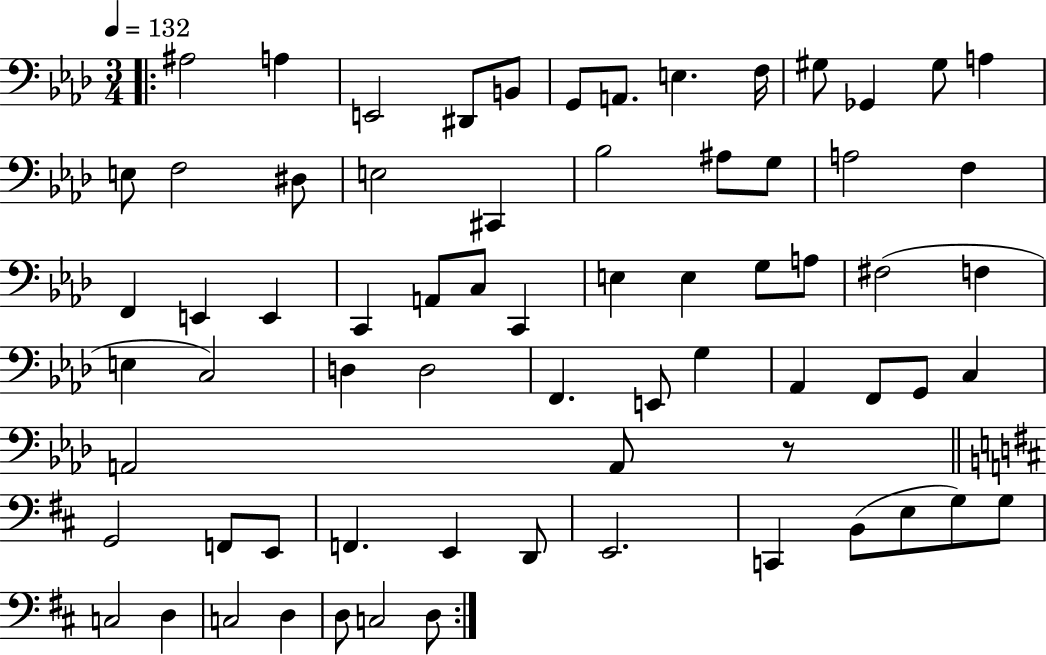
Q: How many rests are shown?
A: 1